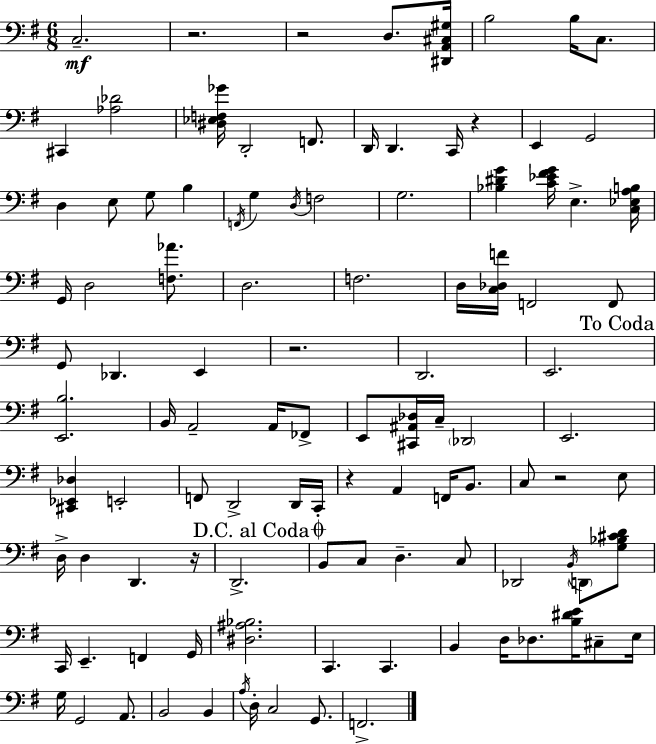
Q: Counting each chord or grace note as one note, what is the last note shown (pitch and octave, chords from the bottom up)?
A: F2